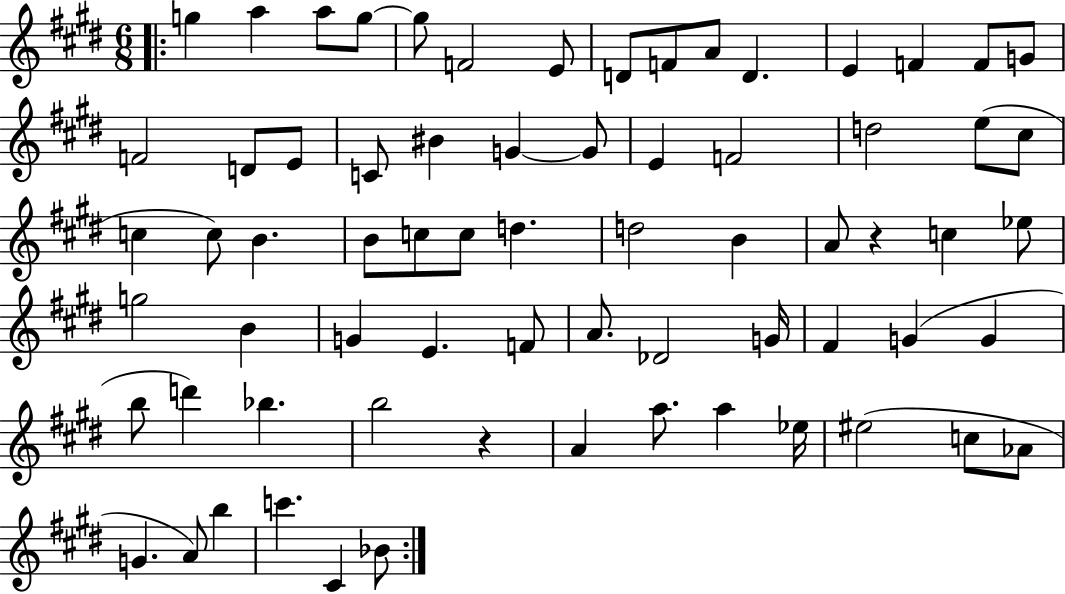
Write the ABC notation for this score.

X:1
T:
M:6/8
L:1/8
K:E
|: =g2 a2 a =g- | =g =F4 E | =D =F A =D3 | E2 =F2 =F =G |
=F4 =D E | =C ^B2 =G2- =G | E2 =F4 | =d4 (e c |
=c2 =c) B3 | B =c =c =d3 | =d4 B2 | A z2 =c2 _e |
=g4 B2 | =G2 E3 =F | A3/2 _D4 =G/2 | F2 (=G2 =G2 |
b =d'2) _b3 | b4 z2 | A2 a3/2 a2 _e/2 | (^e4 =c _A |
=G3 A) b2 | =c'3 ^C2 _B :|